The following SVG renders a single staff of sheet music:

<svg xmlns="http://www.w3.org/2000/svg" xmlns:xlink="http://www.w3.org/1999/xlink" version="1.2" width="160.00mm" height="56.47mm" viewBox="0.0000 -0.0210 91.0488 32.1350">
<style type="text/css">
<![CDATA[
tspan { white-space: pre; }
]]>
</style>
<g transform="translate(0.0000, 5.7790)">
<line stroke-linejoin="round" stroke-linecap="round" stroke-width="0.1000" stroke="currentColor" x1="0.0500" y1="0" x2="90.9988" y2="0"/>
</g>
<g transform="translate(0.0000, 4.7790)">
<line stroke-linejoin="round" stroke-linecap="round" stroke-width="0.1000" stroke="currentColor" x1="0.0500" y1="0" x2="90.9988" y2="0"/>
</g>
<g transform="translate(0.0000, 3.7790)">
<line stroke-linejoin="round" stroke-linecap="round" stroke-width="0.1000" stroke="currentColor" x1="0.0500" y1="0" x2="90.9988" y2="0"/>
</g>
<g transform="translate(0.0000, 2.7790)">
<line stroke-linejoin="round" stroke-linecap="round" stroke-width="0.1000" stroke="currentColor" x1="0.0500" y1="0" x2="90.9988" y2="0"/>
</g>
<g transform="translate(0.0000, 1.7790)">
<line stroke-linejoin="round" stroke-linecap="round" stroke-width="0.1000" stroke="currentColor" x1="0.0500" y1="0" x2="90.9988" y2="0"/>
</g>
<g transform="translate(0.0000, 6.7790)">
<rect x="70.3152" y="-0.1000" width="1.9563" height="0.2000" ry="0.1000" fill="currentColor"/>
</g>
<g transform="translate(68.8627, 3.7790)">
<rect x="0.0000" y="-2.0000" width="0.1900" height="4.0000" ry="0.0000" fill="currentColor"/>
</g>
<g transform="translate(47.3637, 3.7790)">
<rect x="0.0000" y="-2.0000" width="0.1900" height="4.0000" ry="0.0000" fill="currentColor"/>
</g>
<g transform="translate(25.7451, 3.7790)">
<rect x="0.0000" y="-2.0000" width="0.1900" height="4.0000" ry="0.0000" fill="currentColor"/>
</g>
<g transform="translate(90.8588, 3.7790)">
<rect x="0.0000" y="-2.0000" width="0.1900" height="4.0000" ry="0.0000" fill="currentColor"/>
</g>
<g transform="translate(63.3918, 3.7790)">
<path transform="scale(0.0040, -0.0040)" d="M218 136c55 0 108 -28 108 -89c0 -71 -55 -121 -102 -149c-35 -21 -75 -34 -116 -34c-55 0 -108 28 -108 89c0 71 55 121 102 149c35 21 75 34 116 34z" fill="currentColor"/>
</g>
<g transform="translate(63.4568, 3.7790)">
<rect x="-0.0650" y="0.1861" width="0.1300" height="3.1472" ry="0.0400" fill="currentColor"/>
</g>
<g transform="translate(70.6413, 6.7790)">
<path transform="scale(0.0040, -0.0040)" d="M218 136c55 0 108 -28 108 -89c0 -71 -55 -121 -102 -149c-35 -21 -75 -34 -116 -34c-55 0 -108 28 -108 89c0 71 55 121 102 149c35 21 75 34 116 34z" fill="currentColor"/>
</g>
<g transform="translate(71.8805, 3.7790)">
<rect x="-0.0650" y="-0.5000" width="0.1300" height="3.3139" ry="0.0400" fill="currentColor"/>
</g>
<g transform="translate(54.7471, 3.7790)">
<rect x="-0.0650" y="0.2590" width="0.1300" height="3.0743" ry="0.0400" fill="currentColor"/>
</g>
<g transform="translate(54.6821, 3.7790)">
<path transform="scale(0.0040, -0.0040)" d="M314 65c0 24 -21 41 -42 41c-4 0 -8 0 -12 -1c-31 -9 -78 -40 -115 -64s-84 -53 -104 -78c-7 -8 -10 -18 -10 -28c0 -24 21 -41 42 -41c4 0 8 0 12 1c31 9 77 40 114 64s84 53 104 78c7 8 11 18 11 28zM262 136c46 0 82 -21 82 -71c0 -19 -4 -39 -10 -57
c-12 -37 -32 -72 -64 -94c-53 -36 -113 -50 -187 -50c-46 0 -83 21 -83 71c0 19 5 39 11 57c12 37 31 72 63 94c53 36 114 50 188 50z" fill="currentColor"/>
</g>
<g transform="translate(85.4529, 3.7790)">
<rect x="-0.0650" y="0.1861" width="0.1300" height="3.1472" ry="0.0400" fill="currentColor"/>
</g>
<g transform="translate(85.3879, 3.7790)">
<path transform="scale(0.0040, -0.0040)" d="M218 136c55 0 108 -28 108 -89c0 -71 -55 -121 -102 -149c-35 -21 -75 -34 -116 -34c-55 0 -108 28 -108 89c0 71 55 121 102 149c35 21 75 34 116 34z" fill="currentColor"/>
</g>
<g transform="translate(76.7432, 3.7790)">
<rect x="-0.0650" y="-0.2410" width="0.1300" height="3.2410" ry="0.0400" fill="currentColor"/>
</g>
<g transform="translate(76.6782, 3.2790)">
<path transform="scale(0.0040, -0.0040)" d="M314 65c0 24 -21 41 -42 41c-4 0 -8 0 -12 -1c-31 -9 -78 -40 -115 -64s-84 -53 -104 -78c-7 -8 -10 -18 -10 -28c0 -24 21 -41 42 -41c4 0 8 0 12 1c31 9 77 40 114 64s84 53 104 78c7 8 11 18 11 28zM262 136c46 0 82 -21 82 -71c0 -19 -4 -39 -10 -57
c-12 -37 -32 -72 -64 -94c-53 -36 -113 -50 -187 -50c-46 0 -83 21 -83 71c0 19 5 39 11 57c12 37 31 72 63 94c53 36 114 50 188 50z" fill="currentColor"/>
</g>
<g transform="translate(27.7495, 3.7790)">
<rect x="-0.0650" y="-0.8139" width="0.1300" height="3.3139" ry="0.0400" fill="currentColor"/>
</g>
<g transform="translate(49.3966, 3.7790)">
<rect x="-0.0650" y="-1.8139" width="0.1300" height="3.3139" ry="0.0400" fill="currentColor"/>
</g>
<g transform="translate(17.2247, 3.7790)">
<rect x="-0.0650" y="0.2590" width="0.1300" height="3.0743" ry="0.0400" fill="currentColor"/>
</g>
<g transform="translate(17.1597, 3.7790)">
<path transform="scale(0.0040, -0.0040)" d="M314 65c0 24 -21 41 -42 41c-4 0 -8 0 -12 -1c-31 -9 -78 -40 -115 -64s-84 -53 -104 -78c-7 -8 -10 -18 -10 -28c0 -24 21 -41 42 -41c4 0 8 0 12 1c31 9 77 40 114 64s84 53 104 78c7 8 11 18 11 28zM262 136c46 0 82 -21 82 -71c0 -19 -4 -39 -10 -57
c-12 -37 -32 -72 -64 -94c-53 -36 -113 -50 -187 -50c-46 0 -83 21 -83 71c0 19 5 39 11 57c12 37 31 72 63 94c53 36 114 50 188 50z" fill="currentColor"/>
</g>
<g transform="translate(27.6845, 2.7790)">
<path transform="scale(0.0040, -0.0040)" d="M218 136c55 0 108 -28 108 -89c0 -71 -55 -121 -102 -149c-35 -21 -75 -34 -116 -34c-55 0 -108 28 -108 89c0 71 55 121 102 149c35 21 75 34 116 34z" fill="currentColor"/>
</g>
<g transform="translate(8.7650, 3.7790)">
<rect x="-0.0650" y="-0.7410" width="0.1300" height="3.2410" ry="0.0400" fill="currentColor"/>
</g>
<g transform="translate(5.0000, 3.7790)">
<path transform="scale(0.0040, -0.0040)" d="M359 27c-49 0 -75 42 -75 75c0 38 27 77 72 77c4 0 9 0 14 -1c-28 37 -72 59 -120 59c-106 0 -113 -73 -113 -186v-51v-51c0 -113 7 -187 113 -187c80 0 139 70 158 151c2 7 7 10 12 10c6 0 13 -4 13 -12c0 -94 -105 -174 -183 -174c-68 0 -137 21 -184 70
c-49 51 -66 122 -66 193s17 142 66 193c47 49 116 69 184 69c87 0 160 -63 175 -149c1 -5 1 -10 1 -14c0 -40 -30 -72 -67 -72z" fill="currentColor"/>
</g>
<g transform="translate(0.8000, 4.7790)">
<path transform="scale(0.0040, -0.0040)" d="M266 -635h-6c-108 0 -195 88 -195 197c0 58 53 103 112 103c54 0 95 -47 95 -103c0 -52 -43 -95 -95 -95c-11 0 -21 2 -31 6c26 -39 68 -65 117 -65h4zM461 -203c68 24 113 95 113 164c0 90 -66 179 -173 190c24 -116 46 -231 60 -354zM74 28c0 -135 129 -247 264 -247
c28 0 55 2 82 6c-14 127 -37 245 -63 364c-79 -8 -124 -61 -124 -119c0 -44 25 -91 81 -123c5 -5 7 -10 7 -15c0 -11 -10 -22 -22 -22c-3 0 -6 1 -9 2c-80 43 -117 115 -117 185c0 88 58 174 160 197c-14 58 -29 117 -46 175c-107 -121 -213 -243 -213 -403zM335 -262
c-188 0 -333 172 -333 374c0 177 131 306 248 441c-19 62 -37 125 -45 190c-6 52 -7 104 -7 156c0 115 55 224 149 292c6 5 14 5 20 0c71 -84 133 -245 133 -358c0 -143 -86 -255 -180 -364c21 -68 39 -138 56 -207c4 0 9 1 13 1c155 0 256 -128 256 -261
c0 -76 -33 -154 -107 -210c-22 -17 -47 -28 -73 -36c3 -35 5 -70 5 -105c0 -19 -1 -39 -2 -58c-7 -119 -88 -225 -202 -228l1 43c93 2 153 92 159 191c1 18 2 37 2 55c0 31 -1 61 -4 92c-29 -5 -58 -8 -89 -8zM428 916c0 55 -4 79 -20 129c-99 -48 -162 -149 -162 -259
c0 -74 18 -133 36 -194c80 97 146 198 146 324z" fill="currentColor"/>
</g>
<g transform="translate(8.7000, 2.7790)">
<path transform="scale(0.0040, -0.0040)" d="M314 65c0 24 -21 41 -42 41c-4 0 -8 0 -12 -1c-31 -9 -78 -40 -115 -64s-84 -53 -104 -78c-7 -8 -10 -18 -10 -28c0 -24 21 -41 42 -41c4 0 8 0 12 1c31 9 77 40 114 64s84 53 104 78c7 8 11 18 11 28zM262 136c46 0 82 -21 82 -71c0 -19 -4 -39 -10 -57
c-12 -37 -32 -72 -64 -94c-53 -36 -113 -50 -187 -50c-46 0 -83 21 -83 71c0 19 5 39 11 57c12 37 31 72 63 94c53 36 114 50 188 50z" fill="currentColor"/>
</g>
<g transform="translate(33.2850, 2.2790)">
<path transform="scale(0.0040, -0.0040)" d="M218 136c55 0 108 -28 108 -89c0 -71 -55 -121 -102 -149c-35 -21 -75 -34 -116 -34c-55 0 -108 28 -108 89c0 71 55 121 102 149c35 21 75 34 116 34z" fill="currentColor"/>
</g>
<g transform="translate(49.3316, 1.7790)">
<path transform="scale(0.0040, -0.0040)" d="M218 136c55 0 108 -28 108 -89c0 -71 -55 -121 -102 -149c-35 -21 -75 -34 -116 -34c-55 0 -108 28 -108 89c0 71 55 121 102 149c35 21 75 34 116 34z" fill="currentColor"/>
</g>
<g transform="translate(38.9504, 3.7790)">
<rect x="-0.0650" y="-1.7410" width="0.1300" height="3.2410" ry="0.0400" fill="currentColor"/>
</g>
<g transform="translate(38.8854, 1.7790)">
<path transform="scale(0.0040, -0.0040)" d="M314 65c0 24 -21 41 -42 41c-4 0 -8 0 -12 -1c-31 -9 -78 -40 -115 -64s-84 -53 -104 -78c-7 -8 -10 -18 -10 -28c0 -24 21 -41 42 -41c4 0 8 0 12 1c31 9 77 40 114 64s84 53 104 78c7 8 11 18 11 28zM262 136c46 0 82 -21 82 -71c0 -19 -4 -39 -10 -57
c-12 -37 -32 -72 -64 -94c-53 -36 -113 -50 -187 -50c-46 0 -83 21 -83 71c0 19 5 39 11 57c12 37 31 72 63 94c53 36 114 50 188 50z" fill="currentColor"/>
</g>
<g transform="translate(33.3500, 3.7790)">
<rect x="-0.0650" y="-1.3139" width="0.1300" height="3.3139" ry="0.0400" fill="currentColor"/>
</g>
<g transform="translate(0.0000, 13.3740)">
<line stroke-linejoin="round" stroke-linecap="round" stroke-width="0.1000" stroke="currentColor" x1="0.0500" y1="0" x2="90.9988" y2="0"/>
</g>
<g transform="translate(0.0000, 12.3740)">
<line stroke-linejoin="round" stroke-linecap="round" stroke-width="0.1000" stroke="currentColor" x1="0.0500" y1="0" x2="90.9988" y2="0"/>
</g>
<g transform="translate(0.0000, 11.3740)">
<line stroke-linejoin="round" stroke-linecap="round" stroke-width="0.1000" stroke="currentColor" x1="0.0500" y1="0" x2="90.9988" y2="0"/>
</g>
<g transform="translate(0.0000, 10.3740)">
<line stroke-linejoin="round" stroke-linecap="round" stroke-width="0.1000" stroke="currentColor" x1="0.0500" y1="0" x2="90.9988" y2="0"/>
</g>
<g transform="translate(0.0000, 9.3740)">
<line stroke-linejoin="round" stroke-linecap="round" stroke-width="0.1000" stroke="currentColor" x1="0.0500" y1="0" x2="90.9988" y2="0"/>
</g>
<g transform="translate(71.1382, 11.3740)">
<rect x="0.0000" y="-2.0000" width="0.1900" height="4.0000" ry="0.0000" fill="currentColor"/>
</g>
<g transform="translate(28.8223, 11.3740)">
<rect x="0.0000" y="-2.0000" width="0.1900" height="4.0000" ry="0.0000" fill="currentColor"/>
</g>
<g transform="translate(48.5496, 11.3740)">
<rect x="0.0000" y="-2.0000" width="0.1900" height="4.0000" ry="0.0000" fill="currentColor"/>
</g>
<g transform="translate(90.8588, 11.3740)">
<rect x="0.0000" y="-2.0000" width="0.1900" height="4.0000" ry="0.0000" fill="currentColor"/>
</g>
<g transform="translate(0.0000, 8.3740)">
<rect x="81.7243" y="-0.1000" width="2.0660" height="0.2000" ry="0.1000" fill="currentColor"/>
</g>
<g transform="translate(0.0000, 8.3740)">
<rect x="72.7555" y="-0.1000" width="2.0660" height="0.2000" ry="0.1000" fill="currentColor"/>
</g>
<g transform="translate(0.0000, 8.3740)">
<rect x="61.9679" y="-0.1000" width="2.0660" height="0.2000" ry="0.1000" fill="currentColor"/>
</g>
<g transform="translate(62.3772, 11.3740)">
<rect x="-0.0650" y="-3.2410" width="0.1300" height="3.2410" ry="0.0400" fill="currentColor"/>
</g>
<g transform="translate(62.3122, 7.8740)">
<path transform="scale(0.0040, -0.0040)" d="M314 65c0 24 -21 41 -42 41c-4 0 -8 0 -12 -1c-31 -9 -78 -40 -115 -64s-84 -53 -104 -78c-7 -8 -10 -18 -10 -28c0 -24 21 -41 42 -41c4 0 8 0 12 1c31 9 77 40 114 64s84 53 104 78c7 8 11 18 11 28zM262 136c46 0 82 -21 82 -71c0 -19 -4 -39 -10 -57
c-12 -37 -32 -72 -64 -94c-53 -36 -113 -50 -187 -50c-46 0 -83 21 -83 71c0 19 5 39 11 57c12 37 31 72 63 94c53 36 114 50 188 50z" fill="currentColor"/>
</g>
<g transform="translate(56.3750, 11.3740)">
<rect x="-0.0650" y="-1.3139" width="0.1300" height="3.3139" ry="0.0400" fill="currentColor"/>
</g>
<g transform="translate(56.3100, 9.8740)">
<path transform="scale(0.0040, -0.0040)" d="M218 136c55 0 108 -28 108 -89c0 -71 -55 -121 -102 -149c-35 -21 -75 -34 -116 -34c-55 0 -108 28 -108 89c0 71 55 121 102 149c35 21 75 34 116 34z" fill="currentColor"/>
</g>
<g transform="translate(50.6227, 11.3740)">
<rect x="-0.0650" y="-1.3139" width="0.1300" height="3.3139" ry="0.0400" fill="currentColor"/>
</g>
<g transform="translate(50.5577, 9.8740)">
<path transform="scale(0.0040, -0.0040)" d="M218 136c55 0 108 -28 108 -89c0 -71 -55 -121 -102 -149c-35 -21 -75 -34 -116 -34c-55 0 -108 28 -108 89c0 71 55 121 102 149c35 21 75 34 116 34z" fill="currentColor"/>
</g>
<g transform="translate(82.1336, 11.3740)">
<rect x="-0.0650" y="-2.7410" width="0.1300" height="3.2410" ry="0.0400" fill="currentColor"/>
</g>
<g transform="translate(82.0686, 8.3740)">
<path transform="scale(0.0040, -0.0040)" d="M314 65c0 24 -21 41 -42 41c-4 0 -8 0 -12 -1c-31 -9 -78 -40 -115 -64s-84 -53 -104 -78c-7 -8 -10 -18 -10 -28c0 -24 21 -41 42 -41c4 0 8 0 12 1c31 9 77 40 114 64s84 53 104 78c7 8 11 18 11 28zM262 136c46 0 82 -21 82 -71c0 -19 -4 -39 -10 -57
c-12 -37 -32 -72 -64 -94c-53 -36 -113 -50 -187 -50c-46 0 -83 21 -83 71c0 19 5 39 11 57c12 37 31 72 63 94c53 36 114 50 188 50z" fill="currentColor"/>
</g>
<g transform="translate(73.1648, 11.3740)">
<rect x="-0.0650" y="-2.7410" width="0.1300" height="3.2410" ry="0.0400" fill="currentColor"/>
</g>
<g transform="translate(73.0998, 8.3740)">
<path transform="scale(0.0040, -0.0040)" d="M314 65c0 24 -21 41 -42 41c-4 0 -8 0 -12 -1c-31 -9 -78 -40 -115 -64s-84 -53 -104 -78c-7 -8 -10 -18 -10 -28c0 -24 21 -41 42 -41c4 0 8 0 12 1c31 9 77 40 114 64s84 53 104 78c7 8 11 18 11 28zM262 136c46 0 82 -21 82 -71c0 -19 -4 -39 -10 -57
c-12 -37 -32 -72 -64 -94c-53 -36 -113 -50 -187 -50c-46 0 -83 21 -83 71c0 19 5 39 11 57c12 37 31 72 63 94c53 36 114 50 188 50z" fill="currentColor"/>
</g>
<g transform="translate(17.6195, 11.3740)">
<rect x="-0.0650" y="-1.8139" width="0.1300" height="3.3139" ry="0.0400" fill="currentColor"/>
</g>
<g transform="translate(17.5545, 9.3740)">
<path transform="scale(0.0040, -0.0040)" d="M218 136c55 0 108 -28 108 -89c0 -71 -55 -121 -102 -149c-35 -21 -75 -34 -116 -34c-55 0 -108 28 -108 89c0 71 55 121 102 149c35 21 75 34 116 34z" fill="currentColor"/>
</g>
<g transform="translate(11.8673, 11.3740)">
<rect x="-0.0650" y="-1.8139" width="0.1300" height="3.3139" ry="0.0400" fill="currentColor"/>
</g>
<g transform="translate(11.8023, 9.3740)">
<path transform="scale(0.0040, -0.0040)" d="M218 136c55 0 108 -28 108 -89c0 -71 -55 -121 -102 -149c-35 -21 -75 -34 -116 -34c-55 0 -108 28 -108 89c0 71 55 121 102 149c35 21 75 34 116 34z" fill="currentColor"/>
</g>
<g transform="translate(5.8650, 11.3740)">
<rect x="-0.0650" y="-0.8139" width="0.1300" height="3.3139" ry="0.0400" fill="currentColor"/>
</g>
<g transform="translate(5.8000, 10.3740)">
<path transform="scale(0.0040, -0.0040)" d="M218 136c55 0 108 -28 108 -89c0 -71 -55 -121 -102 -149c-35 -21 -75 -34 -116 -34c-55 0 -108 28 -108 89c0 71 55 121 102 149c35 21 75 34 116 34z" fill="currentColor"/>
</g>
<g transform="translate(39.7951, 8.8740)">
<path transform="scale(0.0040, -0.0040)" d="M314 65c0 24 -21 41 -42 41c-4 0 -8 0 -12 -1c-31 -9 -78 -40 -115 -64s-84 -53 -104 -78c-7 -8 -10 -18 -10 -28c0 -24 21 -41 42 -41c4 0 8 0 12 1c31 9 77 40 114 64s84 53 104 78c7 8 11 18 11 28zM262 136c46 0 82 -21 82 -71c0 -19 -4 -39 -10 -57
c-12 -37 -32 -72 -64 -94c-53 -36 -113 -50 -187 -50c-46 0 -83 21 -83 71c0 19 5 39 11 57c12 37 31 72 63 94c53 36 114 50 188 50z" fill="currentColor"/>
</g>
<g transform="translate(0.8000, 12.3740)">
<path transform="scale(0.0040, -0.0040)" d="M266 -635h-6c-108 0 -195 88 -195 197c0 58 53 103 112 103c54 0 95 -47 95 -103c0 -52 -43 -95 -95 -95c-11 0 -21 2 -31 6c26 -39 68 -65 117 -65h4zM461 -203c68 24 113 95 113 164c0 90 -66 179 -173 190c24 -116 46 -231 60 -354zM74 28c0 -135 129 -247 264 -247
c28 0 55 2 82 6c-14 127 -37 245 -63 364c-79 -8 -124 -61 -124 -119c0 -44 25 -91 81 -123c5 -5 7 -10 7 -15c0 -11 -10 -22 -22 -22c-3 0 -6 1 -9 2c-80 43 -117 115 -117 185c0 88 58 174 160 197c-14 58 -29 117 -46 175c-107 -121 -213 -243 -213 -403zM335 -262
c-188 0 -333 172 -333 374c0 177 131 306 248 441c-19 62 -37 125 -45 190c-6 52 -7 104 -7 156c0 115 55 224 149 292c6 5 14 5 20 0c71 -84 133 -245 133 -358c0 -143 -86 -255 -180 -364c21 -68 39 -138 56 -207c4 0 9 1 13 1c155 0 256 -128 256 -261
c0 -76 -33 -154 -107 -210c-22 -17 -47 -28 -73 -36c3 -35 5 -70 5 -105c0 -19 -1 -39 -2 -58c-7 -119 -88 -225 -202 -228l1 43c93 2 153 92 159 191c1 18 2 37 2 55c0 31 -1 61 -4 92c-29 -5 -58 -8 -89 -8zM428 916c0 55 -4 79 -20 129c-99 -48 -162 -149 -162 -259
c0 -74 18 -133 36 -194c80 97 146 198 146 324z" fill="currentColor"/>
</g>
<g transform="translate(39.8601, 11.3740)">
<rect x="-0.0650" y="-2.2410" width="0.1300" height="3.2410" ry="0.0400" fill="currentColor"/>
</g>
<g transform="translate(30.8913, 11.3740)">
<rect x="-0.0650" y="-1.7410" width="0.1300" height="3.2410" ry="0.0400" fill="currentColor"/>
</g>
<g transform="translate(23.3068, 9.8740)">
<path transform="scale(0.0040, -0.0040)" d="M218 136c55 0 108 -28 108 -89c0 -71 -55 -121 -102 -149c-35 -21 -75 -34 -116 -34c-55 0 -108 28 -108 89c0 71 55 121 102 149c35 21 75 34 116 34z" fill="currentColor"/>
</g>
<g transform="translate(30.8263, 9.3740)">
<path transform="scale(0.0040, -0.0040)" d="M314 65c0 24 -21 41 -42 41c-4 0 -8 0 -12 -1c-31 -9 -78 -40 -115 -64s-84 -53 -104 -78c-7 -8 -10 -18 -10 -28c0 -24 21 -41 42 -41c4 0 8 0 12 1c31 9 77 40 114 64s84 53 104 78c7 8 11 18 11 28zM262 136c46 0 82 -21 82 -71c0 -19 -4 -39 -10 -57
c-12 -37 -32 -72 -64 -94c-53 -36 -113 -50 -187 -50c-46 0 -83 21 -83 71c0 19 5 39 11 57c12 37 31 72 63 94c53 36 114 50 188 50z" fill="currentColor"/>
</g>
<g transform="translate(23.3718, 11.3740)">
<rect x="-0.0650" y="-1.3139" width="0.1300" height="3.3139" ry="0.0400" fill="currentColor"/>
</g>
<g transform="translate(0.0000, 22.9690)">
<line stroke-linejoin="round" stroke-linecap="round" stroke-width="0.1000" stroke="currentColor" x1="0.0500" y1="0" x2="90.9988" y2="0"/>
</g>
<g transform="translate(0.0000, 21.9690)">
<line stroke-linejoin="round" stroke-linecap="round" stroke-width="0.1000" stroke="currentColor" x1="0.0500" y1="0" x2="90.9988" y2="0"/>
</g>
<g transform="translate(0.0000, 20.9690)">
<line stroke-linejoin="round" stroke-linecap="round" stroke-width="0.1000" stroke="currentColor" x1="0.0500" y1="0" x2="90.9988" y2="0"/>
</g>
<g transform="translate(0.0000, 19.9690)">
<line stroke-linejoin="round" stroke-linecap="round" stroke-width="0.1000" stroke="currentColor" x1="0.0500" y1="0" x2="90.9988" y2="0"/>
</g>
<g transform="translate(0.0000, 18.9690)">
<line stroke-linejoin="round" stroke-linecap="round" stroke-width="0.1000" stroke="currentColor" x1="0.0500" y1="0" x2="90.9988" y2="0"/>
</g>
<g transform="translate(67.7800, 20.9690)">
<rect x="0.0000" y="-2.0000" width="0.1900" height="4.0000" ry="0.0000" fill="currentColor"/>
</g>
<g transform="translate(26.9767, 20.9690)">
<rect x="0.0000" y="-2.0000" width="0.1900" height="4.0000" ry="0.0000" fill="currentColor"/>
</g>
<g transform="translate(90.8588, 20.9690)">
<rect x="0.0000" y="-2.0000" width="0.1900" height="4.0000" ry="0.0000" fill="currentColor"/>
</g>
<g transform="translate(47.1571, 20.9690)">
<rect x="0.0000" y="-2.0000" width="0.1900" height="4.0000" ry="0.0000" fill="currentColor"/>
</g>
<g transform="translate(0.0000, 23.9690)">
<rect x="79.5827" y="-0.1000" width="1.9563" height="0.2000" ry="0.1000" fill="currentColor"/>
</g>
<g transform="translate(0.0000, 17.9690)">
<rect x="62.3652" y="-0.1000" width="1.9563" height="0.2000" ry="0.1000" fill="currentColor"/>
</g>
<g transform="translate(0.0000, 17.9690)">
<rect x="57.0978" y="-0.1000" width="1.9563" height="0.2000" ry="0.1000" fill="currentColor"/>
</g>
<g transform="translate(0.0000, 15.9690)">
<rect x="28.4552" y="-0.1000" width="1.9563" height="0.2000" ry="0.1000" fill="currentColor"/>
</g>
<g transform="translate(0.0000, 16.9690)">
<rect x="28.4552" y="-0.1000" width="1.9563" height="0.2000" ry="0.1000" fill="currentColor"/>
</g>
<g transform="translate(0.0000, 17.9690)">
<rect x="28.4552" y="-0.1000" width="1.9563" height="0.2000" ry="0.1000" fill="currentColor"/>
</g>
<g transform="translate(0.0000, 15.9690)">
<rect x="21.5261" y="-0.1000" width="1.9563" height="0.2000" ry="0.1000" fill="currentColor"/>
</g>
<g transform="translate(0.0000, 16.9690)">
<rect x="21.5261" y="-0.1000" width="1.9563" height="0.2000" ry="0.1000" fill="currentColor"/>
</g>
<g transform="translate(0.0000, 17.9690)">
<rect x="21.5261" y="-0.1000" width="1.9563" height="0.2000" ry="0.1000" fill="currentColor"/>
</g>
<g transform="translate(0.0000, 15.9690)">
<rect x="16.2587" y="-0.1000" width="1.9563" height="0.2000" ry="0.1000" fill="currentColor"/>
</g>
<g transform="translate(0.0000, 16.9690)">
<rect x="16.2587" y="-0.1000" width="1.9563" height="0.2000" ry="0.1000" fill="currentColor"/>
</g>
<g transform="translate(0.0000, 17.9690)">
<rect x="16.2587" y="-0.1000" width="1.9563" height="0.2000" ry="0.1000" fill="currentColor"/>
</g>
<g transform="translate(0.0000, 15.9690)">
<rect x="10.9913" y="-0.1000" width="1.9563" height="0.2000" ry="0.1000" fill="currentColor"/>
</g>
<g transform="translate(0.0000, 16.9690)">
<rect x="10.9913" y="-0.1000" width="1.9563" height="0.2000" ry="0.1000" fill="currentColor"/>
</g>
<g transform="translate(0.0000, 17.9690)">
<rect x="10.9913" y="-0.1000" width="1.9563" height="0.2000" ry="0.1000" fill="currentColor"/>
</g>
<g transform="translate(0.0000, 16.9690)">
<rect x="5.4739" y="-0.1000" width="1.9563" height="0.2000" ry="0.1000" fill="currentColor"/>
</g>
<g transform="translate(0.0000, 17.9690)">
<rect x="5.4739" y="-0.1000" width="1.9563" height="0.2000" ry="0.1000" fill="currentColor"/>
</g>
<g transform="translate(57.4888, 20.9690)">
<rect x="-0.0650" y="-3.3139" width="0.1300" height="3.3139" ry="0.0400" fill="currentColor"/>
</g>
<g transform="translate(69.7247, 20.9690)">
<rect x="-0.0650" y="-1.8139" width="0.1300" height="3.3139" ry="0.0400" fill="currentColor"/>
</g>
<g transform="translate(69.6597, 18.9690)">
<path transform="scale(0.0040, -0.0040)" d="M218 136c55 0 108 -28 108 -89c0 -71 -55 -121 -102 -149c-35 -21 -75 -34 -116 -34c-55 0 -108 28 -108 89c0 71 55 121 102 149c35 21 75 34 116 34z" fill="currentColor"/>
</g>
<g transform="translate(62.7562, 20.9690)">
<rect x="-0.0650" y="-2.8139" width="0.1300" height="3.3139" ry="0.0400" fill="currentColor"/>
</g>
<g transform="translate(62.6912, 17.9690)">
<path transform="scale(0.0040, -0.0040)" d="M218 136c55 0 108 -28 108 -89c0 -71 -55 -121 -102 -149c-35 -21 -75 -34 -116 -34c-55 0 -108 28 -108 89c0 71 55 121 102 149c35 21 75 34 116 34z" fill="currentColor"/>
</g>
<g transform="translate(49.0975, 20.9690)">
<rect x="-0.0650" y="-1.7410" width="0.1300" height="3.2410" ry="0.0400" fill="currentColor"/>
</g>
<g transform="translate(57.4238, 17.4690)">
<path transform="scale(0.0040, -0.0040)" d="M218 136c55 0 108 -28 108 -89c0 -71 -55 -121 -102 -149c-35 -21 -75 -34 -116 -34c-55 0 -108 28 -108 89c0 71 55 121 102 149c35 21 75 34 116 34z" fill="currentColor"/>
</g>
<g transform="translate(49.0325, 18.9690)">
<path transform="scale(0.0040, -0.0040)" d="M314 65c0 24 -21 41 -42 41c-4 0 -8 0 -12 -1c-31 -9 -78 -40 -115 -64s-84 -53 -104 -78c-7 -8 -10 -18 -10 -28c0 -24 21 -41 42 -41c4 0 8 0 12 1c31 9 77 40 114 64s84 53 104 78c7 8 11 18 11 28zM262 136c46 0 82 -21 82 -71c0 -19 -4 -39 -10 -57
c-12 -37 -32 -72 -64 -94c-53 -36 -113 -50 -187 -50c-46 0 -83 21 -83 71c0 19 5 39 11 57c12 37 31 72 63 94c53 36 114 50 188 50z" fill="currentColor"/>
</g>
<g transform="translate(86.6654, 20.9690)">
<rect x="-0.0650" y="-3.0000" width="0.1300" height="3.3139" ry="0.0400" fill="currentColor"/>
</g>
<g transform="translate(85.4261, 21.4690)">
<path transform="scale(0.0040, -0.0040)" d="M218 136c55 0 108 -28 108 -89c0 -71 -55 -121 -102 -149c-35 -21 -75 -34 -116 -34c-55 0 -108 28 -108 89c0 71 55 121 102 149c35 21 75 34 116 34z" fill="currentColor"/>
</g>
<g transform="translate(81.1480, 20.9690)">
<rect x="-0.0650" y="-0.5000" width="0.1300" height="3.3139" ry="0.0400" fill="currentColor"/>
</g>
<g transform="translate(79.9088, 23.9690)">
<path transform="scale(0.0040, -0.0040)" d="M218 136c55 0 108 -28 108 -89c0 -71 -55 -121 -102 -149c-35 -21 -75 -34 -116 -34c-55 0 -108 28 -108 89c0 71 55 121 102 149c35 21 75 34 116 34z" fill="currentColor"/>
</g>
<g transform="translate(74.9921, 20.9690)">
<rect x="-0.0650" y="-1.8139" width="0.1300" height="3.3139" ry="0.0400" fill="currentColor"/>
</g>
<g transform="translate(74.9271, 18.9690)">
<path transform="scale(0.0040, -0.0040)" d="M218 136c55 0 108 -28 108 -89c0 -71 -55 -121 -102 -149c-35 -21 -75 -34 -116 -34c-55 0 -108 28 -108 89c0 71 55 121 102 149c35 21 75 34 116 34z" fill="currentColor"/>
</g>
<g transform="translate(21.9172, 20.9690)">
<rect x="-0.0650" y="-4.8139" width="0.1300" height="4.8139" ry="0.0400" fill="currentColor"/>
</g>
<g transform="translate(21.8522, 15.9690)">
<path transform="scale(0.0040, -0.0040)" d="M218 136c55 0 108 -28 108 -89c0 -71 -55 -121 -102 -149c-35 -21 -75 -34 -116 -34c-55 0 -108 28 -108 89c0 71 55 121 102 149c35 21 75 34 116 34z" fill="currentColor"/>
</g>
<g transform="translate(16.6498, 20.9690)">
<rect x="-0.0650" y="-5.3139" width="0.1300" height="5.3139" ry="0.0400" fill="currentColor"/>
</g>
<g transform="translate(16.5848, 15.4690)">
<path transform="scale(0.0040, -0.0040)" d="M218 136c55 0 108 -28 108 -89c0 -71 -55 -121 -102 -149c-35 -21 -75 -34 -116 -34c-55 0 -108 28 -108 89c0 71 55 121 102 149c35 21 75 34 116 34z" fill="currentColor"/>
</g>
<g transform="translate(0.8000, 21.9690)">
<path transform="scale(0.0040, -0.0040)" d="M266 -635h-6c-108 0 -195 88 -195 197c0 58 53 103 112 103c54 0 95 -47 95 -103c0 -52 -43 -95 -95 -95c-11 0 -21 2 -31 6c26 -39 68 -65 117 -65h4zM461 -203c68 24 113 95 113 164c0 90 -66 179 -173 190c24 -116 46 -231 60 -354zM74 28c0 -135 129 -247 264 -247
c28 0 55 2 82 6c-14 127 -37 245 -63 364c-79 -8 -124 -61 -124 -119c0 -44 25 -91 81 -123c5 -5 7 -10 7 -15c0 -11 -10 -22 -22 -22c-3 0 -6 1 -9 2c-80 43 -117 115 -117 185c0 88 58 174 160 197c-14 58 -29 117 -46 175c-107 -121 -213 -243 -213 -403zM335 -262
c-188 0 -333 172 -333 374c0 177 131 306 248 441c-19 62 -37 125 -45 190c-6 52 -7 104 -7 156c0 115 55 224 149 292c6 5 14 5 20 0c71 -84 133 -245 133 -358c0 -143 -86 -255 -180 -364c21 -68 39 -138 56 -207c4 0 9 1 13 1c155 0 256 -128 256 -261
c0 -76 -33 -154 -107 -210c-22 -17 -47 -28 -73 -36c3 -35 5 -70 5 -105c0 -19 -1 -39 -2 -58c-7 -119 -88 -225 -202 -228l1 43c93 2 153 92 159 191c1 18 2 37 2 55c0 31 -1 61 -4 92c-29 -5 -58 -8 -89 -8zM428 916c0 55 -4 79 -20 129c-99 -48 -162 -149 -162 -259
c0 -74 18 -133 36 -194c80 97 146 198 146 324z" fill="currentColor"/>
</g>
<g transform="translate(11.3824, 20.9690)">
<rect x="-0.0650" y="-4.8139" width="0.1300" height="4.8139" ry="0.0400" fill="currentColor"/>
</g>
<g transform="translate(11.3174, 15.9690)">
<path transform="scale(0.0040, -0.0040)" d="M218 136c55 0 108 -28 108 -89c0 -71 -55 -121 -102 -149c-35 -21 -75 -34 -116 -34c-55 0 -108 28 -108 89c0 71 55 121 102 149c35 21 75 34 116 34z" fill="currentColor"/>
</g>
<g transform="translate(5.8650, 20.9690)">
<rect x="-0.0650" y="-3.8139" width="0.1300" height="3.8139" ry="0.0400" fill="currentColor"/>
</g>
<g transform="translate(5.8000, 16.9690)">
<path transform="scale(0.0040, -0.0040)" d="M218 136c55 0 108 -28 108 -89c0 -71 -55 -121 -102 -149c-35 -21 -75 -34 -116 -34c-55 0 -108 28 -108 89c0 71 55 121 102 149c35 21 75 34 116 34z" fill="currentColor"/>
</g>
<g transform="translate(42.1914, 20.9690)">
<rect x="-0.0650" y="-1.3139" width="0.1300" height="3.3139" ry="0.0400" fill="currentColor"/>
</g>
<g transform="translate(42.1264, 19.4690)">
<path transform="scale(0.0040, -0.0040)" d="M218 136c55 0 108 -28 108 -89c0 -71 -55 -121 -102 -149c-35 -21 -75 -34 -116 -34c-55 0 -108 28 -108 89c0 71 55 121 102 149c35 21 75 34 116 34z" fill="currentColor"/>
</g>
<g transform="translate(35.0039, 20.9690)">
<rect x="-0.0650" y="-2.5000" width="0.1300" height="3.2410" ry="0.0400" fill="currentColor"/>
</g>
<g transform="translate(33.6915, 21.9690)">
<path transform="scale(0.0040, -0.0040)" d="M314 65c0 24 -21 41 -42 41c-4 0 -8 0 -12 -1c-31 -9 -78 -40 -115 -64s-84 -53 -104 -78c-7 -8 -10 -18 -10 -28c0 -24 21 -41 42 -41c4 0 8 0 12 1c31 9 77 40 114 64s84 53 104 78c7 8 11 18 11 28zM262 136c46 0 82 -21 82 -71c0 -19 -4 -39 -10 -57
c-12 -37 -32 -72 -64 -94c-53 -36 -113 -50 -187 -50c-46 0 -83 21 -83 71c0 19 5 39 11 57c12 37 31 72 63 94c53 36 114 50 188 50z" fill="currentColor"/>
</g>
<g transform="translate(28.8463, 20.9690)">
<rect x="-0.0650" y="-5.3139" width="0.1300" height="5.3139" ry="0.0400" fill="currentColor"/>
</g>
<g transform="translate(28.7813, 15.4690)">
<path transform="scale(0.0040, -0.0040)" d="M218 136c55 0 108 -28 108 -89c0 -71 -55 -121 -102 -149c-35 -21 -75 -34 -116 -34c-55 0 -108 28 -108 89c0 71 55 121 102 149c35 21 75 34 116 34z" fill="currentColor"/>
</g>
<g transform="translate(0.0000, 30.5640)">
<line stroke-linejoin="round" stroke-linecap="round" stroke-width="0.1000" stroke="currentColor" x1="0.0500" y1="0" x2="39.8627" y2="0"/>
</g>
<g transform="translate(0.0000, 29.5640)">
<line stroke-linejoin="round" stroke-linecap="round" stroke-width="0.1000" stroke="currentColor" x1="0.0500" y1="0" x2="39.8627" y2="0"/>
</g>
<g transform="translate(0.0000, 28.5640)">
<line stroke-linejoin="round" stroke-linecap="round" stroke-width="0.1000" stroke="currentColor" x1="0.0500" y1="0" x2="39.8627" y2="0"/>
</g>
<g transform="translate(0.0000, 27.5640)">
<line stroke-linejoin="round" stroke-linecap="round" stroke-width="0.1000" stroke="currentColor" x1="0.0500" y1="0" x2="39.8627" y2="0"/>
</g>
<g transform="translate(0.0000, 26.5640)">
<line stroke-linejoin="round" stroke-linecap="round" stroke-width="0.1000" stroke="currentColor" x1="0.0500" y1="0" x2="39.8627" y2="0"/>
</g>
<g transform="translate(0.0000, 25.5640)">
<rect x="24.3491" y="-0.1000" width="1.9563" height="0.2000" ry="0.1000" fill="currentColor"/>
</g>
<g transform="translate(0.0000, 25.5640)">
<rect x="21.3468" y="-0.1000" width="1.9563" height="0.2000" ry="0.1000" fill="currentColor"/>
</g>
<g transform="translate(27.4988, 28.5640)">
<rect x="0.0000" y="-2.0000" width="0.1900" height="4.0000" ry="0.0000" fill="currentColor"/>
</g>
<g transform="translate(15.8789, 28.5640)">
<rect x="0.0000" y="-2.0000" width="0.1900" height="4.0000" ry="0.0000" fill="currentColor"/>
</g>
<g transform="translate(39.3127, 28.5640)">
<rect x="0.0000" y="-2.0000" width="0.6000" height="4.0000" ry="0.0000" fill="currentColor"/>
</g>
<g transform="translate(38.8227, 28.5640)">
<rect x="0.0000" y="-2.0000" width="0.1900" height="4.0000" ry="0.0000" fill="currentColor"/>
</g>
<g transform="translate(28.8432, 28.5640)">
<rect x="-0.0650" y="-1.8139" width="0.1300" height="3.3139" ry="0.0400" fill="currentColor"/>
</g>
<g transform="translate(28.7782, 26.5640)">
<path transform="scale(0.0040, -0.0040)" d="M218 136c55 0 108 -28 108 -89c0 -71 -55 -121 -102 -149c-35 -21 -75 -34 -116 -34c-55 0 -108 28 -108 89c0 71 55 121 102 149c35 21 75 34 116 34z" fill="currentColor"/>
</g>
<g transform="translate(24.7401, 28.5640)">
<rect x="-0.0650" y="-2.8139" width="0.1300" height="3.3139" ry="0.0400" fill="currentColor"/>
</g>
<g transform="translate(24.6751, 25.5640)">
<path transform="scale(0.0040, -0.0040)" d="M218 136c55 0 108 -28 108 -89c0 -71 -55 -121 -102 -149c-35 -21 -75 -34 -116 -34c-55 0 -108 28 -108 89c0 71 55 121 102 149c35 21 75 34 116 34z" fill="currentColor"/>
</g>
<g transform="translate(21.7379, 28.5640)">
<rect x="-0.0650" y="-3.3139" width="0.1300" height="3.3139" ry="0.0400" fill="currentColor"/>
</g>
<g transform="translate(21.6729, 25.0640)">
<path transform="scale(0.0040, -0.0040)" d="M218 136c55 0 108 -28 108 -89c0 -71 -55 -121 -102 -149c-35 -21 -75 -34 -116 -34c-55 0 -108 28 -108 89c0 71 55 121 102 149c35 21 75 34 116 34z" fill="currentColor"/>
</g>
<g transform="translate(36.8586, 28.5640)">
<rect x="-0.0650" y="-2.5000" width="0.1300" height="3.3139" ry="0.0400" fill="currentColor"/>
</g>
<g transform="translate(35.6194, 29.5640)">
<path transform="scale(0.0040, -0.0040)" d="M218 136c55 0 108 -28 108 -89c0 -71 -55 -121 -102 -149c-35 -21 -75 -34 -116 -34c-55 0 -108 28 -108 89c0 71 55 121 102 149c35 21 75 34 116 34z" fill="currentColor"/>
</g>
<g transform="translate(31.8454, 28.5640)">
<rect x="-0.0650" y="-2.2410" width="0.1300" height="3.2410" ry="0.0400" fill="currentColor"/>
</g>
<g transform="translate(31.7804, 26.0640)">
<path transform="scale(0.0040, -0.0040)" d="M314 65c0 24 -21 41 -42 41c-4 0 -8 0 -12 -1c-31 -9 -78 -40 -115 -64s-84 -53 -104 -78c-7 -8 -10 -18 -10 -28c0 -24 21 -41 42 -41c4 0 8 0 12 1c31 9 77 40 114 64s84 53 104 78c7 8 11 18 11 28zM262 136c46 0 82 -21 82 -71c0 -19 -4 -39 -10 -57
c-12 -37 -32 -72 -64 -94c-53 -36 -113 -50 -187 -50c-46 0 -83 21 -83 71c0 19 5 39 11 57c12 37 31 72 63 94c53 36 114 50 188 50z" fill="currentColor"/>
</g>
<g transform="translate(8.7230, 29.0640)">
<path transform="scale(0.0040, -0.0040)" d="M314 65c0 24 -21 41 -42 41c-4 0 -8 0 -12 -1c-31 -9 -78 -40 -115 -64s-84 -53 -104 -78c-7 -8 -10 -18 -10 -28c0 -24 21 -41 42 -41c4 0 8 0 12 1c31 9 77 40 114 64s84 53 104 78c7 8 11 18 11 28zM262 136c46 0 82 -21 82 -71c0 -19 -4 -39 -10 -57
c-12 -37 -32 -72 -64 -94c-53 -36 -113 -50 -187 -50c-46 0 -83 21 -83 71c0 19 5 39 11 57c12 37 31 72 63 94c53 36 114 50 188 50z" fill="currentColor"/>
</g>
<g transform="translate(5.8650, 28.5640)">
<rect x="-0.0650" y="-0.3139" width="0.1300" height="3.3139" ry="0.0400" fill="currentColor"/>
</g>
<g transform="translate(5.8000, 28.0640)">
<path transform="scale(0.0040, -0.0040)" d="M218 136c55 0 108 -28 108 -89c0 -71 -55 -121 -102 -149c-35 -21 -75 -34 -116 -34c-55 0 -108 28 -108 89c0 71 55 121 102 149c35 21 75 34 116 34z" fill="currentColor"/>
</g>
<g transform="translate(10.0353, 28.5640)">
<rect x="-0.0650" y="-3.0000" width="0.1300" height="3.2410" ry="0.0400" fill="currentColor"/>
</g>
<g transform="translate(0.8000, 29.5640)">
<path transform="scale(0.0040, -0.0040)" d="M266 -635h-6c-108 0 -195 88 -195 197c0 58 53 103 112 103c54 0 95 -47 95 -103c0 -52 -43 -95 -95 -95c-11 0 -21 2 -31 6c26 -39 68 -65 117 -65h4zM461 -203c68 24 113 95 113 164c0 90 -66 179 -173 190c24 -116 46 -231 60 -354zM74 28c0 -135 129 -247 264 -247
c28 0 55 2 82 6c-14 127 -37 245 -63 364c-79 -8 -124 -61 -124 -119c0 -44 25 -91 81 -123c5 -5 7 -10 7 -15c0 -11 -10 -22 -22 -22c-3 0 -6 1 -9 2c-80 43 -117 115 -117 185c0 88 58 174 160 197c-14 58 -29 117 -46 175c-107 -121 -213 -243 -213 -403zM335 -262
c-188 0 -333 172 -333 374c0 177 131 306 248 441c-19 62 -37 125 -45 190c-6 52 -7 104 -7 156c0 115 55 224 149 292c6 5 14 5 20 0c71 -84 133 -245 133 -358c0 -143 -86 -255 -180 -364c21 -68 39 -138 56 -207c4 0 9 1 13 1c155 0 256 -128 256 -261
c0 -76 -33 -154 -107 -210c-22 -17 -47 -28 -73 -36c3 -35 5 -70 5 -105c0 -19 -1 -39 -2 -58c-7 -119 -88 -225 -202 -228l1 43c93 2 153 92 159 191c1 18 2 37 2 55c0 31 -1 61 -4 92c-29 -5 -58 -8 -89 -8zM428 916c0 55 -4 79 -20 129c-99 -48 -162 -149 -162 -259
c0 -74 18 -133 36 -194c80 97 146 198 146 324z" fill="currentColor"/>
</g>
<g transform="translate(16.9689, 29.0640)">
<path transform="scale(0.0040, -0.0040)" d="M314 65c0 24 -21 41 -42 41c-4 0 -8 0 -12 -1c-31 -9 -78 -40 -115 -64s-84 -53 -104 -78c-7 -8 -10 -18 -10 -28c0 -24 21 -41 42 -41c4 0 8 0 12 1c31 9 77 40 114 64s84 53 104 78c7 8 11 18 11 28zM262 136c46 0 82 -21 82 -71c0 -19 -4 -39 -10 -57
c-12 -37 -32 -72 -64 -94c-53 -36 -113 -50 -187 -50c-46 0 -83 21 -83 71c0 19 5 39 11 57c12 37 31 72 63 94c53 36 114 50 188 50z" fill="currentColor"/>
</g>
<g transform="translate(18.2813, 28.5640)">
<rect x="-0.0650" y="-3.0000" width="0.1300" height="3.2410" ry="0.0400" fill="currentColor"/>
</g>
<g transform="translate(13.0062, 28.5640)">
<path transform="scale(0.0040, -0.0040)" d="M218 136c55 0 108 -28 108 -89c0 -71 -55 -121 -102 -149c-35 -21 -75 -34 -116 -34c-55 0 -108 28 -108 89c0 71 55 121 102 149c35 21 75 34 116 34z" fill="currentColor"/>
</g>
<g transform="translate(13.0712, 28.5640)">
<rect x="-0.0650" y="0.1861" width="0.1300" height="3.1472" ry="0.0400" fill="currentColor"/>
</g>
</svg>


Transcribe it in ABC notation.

X:1
T:
M:C
L:1/8
K:C
d4 B4 | d2 e2 f4 | f2 B4 B2 | C2 c4 B2 |
d2 f2 f2 e2 | f4 g4 | e2 e2 b4 | a4 a4 |
c'2 e'2 f'2 e'2 | f'2 G4 e2 | f4 b2 a2 | f2 f2 C2 A2 |
c2 A4 B2 | A4 b2 a2 | f2 g4 G2 |]